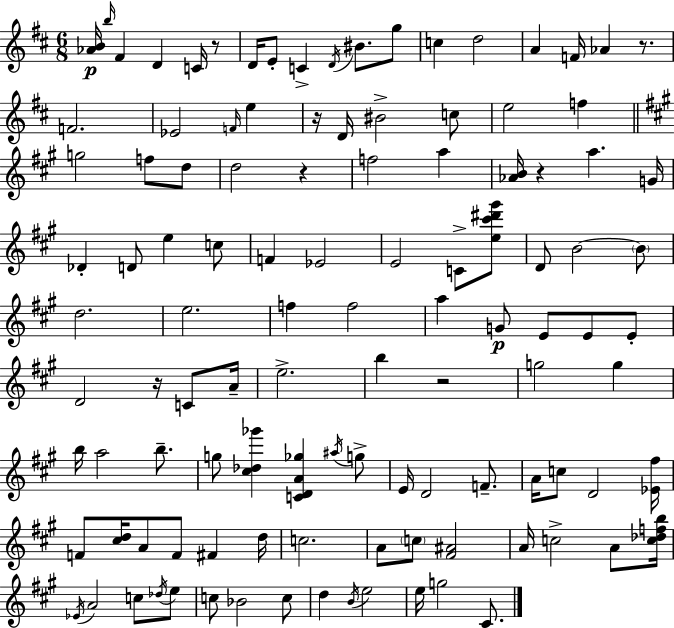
[Ab4,B4]/s {B5/s} F#4/q D4/q C4/s R/e D4/s E4/e C4/q {D4/s} B#4/e. G5/e C5/q D5/h A4/q F4/s Ab4/q R/e. F4/h. Eb4/h {F4/s} E5/q R/s D4/s B#4/h C5/e E5/h F5/q G5/h F5/e D5/e D5/h R/q F5/h A5/q [Ab4,B4]/s R/q A5/q. G4/s Db4/q D4/e E5/q C5/e F4/q Eb4/h E4/h C4/e [E5,C#6,D#6,G#6]/e D4/e B4/h B4/e D5/h. E5/h. F5/q F5/h A5/q G4/e E4/e E4/e E4/e D4/h R/s C4/e A4/s E5/h. B5/q R/h G5/h G5/q B5/s A5/h B5/e. G5/e [C#5,Db5,Gb6]/q [C4,D4,A4,Gb5]/q {A#5/s} G5/e E4/s D4/h F4/e. A4/s C5/e D4/h [Eb4,F#5]/s F4/e [C#5,D5]/s A4/e F4/e F#4/q D5/s C5/h. A4/e C5/e [F#4,A#4]/h A4/s C5/h A4/e [C5,Db5,F5,B5]/s {Eb4/s} A4/h C5/e {Db5/s} E5/e C5/e Bb4/h C5/e D5/q {B4/s} E5/h E5/s G5/h C#4/e.